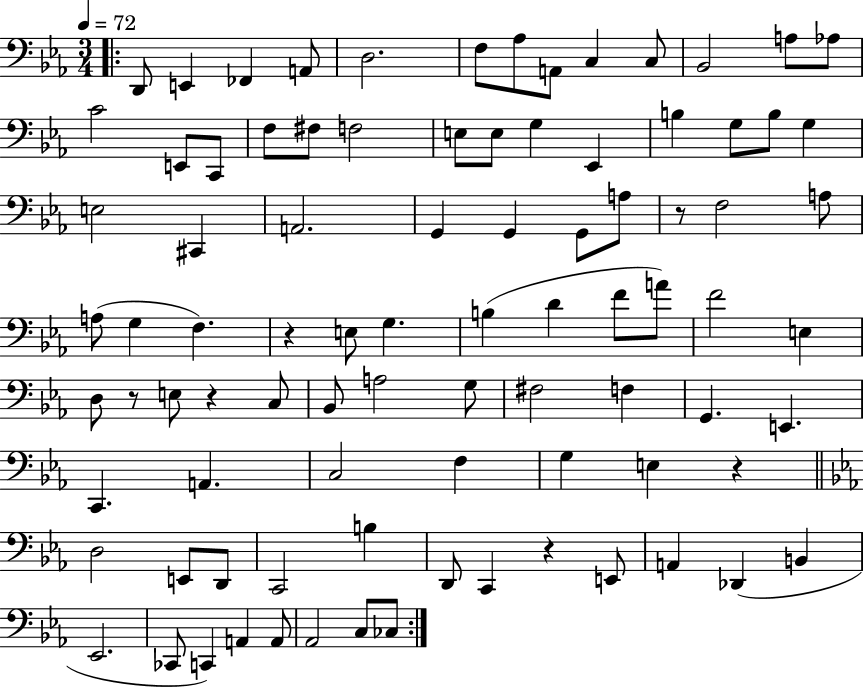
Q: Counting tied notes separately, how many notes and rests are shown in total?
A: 88